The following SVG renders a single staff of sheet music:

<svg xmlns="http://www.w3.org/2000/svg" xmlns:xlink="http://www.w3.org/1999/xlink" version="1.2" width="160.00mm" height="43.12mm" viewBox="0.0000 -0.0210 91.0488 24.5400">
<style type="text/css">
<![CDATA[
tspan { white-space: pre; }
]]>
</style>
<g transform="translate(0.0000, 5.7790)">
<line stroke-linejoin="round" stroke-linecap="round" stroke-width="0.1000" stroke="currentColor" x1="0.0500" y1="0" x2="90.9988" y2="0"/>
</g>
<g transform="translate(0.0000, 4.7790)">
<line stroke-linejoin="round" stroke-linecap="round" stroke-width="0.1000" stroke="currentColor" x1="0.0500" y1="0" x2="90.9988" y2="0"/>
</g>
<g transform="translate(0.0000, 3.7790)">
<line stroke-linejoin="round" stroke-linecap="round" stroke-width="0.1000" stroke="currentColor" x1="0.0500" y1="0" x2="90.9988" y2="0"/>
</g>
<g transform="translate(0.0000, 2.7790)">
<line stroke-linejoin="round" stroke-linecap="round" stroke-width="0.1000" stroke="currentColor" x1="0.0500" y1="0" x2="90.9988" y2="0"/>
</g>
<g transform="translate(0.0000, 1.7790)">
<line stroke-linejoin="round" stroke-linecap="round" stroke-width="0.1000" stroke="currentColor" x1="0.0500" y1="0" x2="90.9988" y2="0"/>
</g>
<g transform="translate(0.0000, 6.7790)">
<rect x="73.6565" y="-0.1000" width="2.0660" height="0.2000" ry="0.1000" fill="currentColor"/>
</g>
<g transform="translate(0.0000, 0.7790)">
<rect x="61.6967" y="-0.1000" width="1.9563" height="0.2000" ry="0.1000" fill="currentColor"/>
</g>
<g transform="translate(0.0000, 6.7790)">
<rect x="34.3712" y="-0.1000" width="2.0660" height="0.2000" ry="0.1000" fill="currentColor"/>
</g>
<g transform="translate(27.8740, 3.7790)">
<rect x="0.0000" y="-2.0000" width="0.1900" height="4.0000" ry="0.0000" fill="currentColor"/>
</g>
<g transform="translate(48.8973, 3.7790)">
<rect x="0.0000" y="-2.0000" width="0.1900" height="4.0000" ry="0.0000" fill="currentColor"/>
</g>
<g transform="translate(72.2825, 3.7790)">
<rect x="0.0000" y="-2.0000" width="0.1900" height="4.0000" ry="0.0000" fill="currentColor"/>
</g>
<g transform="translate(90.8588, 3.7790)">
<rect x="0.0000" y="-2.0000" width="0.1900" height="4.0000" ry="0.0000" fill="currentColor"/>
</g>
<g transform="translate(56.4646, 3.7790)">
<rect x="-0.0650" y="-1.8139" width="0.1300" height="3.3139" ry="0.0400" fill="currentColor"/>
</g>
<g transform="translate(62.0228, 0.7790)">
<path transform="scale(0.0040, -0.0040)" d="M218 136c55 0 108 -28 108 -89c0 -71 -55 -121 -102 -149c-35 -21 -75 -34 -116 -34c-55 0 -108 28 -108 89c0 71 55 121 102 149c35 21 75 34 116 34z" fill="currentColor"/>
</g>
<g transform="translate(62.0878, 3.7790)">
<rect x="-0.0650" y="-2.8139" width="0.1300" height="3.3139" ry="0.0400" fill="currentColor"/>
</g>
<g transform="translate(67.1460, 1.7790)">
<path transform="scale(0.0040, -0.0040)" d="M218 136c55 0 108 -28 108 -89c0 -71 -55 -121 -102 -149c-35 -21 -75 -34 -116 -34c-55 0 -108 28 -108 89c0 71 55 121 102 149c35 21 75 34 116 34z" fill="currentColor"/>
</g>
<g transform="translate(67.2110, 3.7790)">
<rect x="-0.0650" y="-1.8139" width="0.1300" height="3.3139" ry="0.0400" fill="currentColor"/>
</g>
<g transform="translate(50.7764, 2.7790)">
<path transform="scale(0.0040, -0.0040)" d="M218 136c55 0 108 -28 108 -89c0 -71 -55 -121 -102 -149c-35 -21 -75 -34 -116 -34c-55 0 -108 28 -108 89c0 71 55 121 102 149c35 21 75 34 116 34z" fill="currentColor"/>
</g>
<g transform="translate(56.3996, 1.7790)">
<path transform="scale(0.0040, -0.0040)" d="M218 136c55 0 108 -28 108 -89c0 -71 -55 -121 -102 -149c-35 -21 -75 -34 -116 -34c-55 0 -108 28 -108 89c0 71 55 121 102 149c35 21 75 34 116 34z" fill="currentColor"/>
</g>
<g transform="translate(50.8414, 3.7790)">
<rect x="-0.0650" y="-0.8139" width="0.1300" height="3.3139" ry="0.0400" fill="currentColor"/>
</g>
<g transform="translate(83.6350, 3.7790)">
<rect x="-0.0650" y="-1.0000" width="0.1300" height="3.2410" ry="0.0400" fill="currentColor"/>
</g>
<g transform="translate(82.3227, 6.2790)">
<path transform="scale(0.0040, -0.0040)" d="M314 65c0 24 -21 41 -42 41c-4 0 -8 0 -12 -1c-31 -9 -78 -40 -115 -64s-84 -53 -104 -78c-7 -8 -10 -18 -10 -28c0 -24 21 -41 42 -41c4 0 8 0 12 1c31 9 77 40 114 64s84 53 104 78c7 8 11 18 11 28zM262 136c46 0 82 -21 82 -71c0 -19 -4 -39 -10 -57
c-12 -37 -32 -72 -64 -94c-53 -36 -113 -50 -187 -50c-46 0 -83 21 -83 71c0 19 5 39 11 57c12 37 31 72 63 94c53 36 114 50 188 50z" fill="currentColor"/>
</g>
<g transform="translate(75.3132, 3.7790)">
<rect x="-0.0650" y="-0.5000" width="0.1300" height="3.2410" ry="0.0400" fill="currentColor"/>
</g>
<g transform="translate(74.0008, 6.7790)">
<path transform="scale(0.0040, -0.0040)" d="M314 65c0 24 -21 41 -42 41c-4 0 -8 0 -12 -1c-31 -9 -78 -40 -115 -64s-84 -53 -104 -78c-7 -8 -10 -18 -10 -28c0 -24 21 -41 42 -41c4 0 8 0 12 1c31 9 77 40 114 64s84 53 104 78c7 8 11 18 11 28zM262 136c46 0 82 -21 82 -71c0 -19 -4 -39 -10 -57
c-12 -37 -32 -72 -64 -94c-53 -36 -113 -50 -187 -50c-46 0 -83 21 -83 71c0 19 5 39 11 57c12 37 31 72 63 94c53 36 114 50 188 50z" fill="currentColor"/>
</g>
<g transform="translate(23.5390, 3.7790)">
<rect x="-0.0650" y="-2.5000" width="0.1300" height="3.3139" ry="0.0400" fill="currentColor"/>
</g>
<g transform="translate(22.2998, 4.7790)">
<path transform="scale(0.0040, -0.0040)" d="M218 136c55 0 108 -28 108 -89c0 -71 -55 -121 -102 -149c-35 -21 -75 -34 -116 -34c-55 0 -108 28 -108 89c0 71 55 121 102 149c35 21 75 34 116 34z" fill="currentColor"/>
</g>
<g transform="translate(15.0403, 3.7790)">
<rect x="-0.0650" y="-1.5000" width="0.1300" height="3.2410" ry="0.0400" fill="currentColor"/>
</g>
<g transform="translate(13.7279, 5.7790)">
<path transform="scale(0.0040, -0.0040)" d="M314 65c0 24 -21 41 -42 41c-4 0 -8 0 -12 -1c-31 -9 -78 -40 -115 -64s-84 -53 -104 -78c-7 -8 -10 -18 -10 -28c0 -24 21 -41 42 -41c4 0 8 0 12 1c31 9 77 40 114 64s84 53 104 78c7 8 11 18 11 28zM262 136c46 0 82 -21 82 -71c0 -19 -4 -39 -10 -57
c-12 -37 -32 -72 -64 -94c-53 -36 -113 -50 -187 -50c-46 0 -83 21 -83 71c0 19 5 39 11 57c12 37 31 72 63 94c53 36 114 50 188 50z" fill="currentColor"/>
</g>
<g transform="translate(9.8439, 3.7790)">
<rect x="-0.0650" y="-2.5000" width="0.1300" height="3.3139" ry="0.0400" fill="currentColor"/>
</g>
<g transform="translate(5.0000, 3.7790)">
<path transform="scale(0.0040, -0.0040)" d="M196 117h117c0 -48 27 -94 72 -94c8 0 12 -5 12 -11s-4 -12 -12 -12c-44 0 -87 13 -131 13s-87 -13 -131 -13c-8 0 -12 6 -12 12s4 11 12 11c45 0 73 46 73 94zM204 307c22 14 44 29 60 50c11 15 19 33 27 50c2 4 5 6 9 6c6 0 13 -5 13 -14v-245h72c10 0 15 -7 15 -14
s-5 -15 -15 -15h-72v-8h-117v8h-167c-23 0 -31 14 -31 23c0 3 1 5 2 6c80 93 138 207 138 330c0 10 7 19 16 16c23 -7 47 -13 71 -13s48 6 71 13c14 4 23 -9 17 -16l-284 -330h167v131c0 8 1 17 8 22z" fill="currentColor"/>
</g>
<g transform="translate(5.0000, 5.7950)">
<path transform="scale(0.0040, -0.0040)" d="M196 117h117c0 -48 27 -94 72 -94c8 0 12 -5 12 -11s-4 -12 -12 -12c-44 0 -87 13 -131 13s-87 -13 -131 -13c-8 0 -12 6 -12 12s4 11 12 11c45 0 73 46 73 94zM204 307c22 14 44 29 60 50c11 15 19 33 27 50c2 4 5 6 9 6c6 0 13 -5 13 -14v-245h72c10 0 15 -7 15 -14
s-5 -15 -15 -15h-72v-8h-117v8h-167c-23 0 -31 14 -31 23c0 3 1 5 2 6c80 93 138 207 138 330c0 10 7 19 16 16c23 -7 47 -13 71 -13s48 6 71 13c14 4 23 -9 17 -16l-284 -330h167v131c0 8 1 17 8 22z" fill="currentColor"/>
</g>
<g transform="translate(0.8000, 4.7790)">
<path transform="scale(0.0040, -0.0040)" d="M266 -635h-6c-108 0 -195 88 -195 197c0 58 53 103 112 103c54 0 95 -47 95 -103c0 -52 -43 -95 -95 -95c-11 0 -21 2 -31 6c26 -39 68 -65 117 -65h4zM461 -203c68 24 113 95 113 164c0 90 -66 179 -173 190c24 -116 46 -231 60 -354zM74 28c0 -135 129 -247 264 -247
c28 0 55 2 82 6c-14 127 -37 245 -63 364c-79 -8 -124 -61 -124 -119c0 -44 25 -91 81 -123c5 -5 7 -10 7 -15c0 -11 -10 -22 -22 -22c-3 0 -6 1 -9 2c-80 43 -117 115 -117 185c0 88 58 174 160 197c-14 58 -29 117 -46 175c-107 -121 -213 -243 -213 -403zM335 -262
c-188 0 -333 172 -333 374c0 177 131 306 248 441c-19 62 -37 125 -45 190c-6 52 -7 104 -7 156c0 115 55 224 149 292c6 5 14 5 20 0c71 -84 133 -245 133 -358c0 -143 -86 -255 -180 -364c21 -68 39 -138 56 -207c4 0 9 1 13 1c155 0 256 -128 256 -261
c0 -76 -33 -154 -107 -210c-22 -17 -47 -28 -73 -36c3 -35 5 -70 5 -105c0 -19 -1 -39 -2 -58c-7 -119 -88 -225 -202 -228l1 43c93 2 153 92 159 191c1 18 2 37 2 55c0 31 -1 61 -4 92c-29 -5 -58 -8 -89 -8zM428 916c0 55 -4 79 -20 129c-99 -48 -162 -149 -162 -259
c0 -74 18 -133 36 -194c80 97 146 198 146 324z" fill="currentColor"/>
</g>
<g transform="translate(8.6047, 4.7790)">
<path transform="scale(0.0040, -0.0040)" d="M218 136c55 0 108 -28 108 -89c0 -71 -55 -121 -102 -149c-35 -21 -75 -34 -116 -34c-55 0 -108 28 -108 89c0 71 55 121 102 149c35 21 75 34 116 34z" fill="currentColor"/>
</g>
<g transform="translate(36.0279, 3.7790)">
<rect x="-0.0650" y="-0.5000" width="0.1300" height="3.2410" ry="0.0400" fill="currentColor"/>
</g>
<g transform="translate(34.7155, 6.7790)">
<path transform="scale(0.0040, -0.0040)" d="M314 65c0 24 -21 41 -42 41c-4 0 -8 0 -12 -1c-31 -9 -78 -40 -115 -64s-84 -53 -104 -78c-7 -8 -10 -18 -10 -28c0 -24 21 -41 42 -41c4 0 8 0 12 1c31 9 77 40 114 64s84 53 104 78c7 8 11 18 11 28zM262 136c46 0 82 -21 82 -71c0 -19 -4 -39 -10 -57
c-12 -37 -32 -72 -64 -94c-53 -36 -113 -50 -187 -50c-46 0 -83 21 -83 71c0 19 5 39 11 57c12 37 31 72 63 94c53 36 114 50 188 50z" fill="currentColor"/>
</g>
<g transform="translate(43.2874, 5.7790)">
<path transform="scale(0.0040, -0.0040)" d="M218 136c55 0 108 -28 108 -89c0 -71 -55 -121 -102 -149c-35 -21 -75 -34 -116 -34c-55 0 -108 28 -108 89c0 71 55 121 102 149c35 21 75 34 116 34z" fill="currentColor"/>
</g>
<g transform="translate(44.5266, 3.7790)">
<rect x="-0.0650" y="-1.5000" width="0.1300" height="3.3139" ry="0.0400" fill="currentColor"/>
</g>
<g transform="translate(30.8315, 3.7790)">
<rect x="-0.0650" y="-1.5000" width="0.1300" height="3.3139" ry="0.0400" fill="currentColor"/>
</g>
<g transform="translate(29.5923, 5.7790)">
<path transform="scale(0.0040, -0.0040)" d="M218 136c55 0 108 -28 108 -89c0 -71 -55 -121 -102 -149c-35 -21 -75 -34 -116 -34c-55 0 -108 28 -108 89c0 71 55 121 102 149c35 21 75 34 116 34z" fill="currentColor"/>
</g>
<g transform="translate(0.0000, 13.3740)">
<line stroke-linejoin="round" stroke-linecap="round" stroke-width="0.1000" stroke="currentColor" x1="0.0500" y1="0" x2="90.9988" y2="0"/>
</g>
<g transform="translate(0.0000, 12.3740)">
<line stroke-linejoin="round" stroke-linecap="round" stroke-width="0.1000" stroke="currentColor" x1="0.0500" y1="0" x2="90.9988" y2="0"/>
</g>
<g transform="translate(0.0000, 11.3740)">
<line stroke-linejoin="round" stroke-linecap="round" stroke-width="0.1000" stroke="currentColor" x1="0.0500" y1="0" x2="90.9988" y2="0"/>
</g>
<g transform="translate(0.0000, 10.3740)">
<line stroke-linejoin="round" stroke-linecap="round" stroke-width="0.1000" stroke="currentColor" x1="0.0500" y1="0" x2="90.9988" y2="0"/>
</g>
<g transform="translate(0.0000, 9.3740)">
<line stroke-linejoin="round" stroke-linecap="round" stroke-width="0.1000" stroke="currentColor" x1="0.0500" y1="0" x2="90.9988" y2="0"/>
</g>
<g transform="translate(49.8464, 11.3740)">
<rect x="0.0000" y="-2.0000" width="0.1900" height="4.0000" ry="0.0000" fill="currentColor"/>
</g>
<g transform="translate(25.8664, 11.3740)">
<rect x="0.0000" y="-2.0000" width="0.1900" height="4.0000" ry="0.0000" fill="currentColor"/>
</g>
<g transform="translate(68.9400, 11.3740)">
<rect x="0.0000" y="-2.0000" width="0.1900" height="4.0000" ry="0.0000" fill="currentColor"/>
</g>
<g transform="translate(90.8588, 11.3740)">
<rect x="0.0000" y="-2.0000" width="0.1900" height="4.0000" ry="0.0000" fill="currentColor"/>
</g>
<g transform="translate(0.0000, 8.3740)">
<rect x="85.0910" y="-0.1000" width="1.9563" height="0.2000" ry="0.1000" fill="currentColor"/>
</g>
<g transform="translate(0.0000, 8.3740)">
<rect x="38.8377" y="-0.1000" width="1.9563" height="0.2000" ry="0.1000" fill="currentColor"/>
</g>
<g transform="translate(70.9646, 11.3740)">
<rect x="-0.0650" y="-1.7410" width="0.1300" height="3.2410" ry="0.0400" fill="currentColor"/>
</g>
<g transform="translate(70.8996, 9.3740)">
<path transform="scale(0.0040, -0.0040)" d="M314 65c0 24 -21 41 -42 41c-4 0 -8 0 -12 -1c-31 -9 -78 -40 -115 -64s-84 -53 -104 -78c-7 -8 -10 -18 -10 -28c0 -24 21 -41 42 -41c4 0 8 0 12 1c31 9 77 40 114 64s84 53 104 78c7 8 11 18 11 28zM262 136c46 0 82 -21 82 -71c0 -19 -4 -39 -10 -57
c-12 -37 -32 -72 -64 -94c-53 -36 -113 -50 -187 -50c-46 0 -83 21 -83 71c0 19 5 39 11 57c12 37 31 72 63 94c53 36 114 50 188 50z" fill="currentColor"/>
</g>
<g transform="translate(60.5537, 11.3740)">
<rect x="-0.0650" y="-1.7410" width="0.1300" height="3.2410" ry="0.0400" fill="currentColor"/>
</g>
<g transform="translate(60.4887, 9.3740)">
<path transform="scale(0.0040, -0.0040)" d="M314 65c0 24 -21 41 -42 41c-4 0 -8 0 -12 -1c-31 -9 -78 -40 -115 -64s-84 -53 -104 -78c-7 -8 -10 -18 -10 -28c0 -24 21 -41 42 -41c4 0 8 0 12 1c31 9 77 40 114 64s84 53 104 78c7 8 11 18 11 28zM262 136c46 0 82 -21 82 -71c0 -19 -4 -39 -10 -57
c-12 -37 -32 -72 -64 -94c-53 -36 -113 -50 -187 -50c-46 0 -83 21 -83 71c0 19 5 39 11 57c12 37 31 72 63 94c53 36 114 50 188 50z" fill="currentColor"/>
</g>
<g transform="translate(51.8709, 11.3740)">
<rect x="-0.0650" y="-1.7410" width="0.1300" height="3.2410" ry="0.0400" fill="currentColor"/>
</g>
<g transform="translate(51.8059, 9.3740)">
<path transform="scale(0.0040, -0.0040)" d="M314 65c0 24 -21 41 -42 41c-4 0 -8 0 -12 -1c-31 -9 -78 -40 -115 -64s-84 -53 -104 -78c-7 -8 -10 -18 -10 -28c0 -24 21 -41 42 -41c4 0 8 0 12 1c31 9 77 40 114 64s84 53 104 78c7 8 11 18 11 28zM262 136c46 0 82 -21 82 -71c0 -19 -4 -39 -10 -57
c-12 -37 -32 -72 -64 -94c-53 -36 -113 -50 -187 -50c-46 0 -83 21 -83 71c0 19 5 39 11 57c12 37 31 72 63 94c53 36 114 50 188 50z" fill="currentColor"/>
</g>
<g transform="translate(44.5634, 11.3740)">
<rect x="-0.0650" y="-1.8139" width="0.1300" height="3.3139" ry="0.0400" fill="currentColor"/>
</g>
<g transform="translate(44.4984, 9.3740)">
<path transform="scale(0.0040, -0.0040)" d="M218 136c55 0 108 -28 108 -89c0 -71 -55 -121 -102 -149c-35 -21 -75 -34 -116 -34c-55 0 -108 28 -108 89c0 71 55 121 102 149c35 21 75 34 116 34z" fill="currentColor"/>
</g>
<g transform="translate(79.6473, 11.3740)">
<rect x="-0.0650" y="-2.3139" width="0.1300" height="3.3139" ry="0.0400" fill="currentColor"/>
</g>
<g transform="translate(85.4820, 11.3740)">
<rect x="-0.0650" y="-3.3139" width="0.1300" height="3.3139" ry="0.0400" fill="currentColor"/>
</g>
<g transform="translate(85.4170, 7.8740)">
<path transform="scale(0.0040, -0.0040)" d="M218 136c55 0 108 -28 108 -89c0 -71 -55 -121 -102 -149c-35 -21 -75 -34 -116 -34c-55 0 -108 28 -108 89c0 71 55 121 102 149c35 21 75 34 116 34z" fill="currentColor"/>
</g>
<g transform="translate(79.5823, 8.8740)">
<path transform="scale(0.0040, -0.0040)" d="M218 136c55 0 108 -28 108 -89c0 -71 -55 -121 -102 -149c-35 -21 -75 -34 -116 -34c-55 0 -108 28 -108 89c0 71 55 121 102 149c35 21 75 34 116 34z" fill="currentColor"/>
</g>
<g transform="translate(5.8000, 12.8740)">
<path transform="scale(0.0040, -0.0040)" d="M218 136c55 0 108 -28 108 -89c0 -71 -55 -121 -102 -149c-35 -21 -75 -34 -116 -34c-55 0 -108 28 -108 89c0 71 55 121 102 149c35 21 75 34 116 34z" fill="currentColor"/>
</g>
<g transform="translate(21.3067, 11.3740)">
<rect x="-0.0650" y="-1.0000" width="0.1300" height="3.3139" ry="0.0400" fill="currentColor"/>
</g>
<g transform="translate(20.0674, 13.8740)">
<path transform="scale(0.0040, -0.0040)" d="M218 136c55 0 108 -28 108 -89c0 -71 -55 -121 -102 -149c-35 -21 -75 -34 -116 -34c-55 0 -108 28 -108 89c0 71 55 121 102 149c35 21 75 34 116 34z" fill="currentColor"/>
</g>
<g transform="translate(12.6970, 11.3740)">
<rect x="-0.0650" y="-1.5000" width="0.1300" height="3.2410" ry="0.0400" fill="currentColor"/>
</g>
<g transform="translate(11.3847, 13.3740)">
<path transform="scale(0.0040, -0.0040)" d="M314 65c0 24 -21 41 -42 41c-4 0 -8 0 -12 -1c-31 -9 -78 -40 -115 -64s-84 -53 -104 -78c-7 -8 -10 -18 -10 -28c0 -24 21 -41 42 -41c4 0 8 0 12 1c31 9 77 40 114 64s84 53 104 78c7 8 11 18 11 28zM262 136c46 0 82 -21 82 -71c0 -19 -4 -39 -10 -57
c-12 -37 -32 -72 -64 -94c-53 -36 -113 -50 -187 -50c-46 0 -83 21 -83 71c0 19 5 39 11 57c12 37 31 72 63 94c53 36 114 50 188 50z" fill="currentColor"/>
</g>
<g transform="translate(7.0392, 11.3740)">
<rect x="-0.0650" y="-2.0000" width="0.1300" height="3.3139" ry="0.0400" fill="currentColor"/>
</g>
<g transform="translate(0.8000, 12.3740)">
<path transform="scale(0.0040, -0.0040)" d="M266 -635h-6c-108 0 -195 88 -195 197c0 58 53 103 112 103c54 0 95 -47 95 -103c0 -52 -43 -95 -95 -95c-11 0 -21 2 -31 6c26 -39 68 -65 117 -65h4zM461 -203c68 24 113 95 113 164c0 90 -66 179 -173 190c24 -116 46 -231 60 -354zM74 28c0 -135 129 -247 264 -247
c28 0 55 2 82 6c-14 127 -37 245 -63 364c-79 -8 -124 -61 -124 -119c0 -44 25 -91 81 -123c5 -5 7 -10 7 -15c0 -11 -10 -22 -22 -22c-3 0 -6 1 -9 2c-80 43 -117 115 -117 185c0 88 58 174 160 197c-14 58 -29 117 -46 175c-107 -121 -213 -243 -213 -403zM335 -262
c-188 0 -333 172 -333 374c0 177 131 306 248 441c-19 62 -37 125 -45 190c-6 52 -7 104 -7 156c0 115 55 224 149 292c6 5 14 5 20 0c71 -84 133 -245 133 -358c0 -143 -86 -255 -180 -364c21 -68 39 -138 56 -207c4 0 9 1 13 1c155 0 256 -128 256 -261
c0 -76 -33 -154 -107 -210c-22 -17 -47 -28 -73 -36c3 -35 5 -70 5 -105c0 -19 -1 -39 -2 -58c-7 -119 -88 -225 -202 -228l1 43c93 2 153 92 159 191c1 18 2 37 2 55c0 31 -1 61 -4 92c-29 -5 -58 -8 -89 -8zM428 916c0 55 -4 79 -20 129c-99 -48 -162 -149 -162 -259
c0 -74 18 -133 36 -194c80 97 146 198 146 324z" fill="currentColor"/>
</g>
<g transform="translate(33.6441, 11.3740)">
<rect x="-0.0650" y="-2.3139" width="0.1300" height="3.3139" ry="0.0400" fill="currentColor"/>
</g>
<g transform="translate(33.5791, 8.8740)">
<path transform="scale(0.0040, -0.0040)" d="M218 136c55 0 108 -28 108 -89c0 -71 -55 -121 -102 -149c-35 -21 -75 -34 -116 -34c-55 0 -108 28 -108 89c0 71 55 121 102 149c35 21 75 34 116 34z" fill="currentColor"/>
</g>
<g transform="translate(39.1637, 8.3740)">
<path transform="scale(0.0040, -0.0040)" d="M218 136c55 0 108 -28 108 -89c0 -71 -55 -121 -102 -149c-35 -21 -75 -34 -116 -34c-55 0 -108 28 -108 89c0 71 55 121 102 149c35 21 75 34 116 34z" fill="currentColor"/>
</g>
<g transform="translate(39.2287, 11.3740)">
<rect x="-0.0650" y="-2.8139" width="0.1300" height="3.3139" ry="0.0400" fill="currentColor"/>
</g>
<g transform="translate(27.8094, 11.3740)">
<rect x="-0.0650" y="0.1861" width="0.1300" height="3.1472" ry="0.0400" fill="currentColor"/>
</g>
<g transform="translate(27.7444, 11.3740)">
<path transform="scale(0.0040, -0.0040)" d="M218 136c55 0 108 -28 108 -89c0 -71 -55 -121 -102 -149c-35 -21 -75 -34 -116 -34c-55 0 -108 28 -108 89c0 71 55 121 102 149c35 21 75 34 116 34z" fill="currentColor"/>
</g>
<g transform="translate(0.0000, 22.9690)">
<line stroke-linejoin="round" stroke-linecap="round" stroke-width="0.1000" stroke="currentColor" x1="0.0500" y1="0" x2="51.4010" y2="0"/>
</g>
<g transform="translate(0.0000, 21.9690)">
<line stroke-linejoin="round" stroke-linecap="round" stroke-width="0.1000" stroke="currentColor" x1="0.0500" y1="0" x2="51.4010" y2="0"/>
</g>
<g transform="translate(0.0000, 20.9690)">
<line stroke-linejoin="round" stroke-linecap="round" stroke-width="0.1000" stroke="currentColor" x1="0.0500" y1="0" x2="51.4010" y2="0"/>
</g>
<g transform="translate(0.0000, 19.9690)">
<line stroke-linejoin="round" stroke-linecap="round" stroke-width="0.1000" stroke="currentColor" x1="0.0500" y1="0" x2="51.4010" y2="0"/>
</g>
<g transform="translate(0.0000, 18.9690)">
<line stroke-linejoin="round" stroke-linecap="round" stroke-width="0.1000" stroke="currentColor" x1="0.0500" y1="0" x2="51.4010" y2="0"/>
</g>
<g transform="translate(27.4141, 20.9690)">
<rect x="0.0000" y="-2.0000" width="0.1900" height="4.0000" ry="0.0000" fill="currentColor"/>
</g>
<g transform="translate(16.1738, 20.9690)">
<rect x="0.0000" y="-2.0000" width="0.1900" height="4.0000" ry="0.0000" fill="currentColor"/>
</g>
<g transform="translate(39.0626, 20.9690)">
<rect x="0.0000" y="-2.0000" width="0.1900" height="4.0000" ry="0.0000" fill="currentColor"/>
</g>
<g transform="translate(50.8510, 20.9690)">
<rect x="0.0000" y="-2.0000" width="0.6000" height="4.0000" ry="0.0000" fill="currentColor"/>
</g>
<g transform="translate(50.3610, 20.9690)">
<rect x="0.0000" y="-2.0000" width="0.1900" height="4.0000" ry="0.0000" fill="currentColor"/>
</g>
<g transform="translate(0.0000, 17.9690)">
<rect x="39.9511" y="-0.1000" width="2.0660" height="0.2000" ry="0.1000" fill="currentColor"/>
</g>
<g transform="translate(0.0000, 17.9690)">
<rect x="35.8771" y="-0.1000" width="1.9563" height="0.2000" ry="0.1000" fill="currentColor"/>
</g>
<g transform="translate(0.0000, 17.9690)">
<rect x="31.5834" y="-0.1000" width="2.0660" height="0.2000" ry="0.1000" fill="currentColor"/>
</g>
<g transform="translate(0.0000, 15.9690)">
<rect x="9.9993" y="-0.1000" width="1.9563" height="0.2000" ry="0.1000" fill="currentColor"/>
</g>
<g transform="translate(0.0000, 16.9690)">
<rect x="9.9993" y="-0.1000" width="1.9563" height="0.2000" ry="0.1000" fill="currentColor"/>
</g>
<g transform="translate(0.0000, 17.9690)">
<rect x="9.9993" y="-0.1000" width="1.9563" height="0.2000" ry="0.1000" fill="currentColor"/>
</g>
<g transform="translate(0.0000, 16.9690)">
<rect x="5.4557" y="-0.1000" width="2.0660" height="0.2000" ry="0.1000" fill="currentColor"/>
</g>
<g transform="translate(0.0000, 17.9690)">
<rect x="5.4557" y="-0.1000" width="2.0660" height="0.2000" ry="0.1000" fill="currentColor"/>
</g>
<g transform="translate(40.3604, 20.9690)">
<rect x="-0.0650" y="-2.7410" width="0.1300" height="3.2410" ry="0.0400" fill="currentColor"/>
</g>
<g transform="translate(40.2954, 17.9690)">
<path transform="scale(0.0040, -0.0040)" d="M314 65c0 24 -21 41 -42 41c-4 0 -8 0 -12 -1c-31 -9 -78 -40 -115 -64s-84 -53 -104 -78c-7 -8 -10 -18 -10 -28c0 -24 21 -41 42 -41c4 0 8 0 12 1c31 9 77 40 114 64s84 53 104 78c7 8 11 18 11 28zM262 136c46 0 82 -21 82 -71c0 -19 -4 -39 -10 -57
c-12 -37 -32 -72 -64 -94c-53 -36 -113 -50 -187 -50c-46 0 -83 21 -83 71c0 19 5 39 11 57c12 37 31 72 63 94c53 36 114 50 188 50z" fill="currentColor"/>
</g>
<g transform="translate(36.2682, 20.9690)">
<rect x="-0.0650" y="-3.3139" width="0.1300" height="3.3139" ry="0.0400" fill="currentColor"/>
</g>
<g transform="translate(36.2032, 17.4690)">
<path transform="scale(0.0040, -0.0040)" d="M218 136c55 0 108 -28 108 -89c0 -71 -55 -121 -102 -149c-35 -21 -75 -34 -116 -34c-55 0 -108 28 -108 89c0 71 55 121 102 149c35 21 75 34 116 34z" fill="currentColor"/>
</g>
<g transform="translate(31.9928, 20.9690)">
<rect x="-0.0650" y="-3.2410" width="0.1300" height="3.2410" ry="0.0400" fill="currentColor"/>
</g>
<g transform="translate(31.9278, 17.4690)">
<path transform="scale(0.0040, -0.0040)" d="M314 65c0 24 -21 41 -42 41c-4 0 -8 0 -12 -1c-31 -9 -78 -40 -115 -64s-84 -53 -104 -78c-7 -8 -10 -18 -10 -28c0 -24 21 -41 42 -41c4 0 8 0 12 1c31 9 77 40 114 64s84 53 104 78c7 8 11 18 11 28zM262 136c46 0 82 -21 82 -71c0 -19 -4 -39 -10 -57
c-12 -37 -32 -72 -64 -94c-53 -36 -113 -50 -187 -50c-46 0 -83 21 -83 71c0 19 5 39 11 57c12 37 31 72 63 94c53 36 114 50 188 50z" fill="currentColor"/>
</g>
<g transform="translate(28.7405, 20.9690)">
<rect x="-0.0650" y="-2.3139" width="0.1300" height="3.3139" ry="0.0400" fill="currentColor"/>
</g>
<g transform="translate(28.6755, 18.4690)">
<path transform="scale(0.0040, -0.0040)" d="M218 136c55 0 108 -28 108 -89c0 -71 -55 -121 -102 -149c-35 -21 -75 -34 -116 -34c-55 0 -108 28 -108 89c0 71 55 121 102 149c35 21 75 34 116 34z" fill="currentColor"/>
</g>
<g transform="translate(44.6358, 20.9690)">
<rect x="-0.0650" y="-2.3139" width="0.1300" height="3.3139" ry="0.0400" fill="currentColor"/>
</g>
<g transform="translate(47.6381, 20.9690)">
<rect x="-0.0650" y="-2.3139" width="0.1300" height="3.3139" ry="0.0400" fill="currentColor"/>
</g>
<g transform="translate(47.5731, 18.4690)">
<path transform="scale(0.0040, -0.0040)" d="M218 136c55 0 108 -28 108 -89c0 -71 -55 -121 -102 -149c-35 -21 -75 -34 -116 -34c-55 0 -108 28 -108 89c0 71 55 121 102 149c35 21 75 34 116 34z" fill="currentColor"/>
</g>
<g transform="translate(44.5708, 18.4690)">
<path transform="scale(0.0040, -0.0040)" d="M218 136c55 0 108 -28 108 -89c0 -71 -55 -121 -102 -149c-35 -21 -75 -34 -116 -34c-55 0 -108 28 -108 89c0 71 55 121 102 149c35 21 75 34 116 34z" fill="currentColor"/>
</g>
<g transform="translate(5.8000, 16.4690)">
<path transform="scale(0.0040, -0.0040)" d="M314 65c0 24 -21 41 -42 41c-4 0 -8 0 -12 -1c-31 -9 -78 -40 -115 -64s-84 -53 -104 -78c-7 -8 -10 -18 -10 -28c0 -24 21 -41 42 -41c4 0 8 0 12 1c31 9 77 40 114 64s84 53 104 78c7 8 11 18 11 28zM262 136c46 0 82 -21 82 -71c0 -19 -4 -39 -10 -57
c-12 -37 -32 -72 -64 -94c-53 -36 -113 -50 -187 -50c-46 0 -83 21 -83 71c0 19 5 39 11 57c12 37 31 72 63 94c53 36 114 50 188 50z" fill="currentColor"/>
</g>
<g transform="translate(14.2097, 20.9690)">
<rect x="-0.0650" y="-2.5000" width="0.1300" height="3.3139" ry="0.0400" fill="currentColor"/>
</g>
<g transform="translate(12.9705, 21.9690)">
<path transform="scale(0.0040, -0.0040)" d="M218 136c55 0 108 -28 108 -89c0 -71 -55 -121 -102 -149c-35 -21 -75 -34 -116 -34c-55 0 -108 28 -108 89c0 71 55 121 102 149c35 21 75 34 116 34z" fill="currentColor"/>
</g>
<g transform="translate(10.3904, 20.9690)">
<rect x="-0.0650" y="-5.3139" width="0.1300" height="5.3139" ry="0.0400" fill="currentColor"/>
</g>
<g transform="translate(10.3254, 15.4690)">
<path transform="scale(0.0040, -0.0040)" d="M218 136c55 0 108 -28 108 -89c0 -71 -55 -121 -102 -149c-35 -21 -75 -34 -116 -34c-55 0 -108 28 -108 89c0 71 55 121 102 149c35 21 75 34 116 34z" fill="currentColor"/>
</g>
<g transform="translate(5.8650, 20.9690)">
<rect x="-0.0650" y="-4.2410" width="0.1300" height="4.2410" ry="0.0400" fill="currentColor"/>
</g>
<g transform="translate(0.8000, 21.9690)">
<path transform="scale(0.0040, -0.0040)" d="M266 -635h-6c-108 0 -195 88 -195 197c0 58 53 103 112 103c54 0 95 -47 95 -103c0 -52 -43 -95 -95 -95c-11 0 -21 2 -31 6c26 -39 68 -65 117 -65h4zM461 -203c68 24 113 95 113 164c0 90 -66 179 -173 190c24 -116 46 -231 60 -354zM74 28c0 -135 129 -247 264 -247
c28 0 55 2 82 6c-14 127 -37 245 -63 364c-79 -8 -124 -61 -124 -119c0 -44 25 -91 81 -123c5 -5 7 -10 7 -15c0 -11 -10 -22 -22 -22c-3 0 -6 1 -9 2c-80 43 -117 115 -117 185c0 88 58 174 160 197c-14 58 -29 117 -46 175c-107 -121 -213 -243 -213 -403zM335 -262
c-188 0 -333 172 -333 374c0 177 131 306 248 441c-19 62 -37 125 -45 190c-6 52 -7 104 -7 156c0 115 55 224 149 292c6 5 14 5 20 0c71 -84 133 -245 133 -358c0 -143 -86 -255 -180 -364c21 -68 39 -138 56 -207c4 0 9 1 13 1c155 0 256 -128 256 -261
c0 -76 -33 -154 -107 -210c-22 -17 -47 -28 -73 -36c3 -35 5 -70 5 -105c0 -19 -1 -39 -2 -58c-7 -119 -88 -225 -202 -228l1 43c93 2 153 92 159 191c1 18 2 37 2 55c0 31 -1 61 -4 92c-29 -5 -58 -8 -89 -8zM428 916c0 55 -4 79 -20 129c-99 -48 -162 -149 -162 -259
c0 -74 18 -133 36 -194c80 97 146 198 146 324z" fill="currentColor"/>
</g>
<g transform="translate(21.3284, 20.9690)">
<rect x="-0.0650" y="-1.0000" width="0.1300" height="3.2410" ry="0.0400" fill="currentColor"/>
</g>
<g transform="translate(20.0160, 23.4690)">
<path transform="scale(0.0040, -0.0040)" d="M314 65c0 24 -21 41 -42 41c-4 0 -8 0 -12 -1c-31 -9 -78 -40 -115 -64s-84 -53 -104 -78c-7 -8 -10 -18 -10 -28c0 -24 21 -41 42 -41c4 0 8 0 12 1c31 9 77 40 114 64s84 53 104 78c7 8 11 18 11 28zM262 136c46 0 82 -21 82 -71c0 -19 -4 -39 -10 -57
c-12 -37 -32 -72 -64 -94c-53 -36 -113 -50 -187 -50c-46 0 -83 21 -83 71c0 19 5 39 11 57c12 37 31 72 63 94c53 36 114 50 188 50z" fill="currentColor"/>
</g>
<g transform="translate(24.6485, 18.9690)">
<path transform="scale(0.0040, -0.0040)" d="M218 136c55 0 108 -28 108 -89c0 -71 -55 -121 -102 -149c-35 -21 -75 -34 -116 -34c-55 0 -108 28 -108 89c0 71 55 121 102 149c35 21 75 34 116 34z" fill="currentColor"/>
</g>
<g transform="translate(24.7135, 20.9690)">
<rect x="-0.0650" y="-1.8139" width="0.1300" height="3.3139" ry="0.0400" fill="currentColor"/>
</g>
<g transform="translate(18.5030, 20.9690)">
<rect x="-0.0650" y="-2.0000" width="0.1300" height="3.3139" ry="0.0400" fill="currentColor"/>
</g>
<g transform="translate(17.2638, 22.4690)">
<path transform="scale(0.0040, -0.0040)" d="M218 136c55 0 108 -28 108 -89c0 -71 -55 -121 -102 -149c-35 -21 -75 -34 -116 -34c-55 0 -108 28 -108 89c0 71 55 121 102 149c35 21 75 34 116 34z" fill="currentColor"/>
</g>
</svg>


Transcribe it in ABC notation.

X:1
T:
M:4/4
L:1/8
K:C
G2 E4 G2 | E2 C4 E2 | d2 f2 a2 f2 | C4 D4 |
F2 E4 D2 | B2 g2 a2 f2 | f4 f4 | f4 g2 b2 |
d'4 f'2 G2 | F2 D4 f2 | g2 b4 b2 | a4 g2 g2 |]